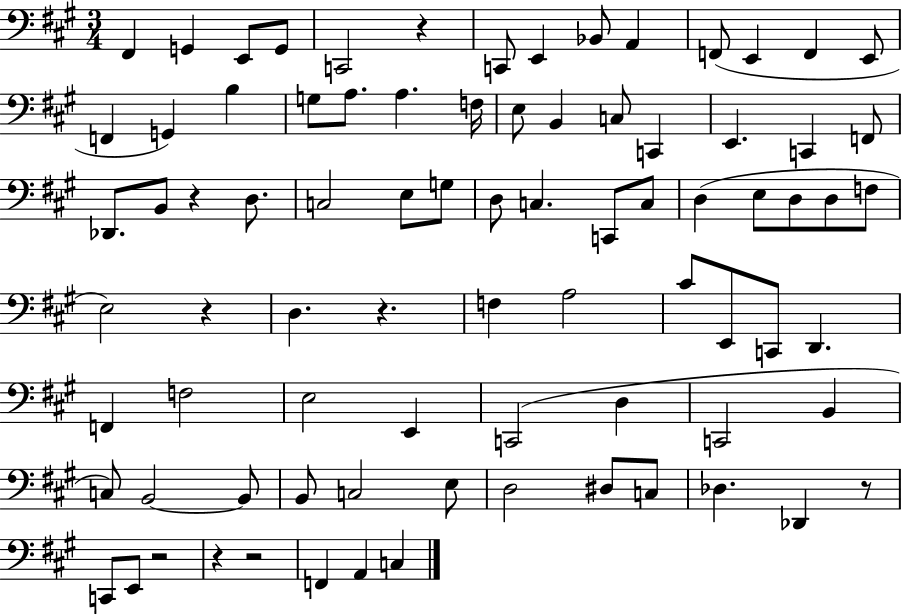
F#2/q G2/q E2/e G2/e C2/h R/q C2/e E2/q Bb2/e A2/q F2/e E2/q F2/q E2/e F2/q G2/q B3/q G3/e A3/e. A3/q. F3/s E3/e B2/q C3/e C2/q E2/q. C2/q F2/e Db2/e. B2/e R/q D3/e. C3/h E3/e G3/e D3/e C3/q. C2/e C3/e D3/q E3/e D3/e D3/e F3/e E3/h R/q D3/q. R/q. F3/q A3/h C#4/e E2/e C2/e D2/q. F2/q F3/h E3/h E2/q C2/h D3/q C2/h B2/q C3/e B2/h B2/e B2/e C3/h E3/e D3/h D#3/e C3/e Db3/q. Db2/q R/e C2/e E2/e R/h R/q R/h F2/q A2/q C3/q